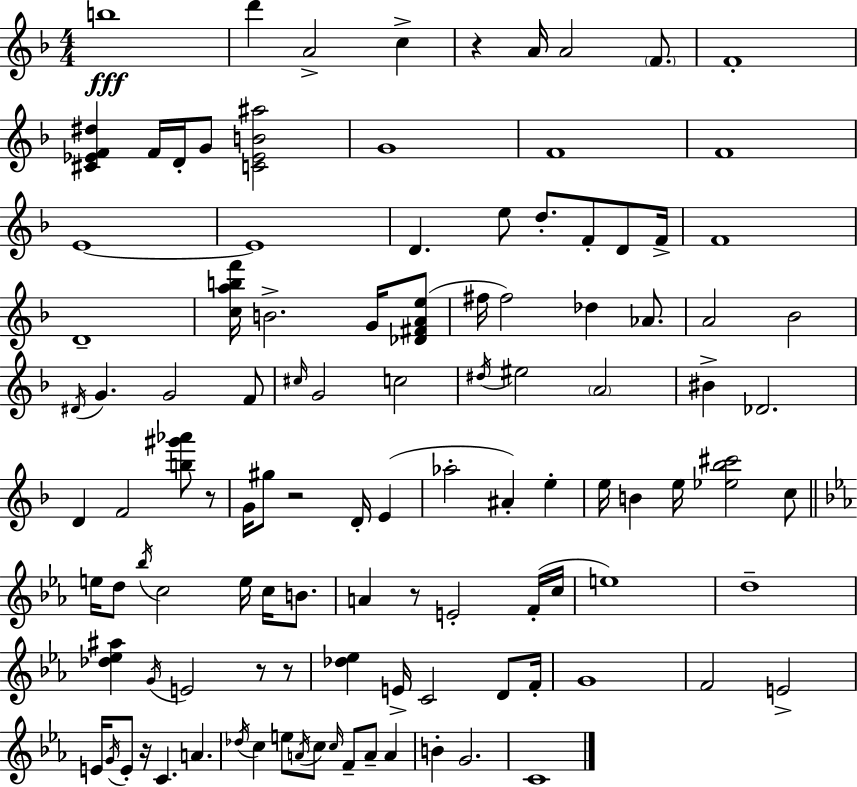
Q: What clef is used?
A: treble